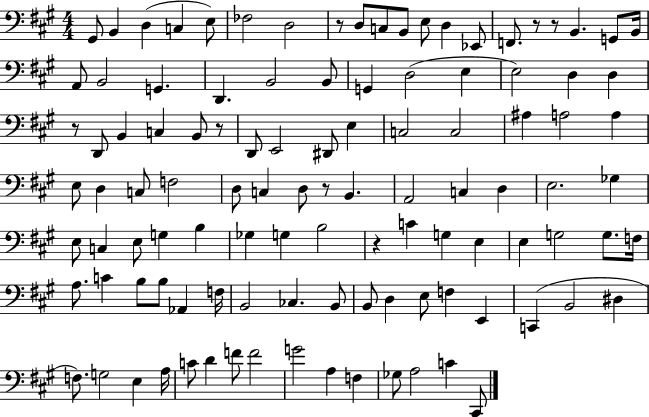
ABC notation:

X:1
T:
M:4/4
L:1/8
K:A clef=bass
G,, B,,2 (D,2 =C,2 E,) | _F,4 D,4 | z D, =C, B,, E, D,2 _E,, | =F,,3/2 z z B,,3 =G,, B,,/2 |
A,, B,,4 =G,,3 | D,,3 B,,4 B,, | =G,,2 (D,4 E,2 | E,4) D,2 D,2 |
z D,, B,,2 =C,2 B,, z | D,, E,,4 ^D,, E,2 | =C,4 =C,4 | ^A,2 =A,4 =A,2 |
E, D,2 =C, =F,4 | D, =C,2 D, z B,,3 | A,,4 =C,2 D,2 | E,6 _G,2 |
E, =C,2 E, =G,2 B,2 | _G,2 =G,2 B,4 | z2 =C2 =G,2 E,2 | E,2 =G,4 =G,3/2 =F,/2 |
A,3/2 =C2 B, B, _A,,2 =F,/2 | B,,4 _C,3 B,, | B,, D,2 E, =F,2 E,,2 | (=C,,2 B,,4 ^D,2 |
=F,3/2) =G,4 E,2 A,/2 | =C D2 =F =F4 | =G4 A,2 =F,2 | _G, A,4 =C2 ^C,, |]